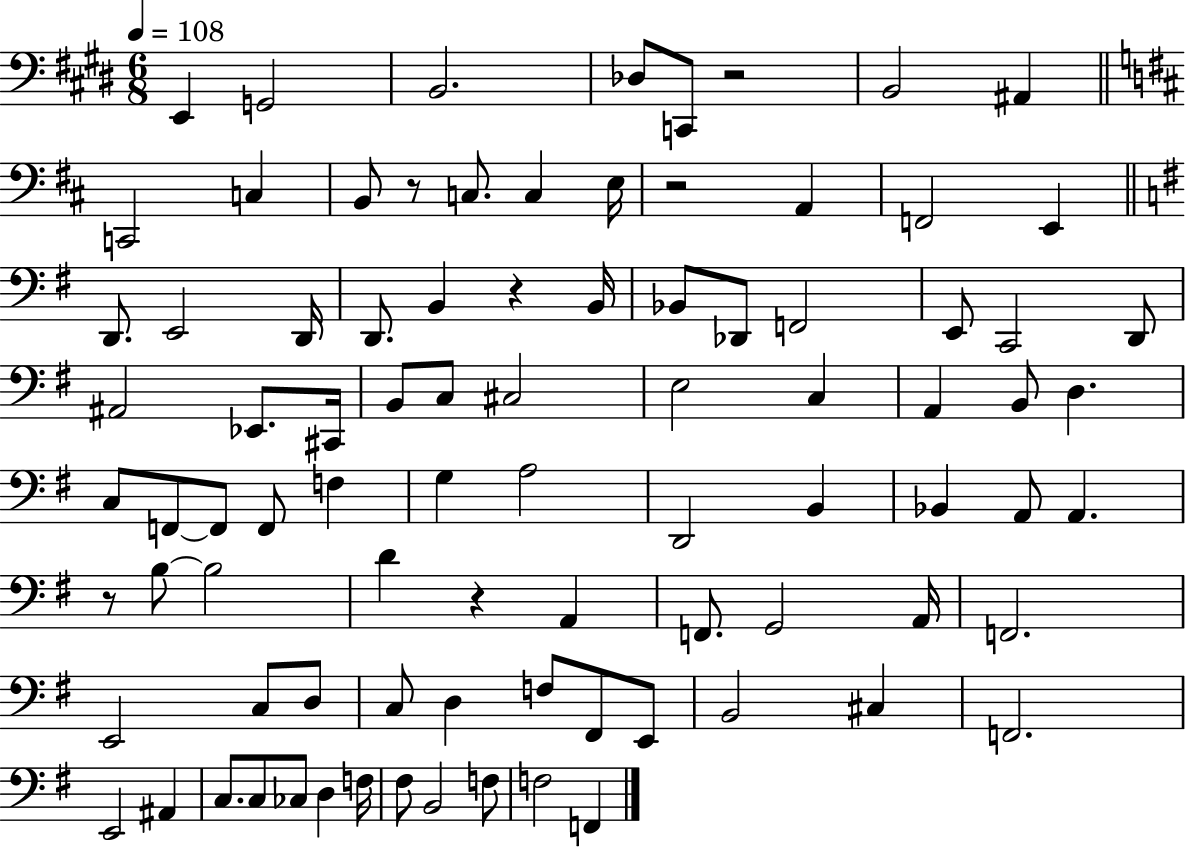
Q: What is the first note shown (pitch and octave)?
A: E2